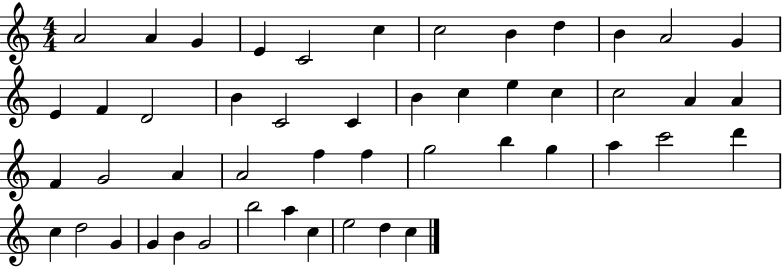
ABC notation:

X:1
T:
M:4/4
L:1/8
K:C
A4 A2 G2 | E2 C4 c2 | c4 B2 d2 | B2 A4 G2 |
E2 F2 D4 | B2 C4 C2 | B2 c2 e2 c2 | c4 A2 A2 |
F2 G4 A2 | A4 f2 f2 | g4 b2 g2 | a2 c'4 d'2 |
c2 d4 G2 | G2 B2 G4 | b4 a2 c2 | e4 d2 c2 |]